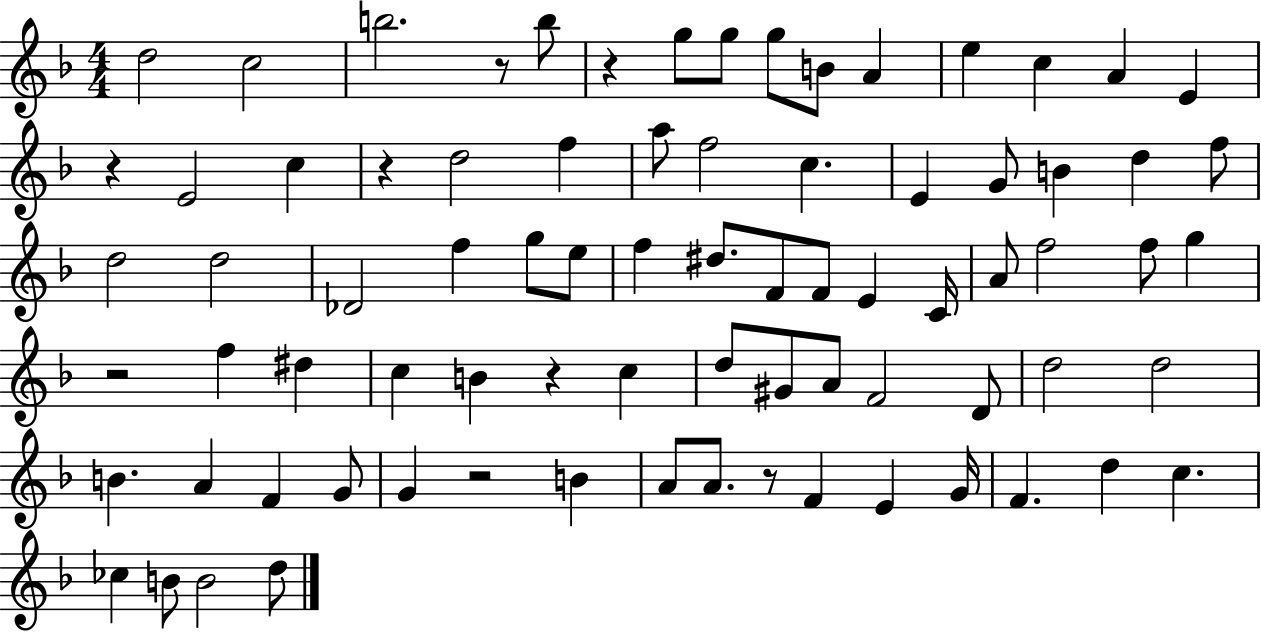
D5/h C5/h B5/h. R/e B5/e R/q G5/e G5/e G5/e B4/e A4/q E5/q C5/q A4/q E4/q R/q E4/h C5/q R/q D5/h F5/q A5/e F5/h C5/q. E4/q G4/e B4/q D5/q F5/e D5/h D5/h Db4/h F5/q G5/e E5/e F5/q D#5/e. F4/e F4/e E4/q C4/s A4/e F5/h F5/e G5/q R/h F5/q D#5/q C5/q B4/q R/q C5/q D5/e G#4/e A4/e F4/h D4/e D5/h D5/h B4/q. A4/q F4/q G4/e G4/q R/h B4/q A4/e A4/e. R/e F4/q E4/q G4/s F4/q. D5/q C5/q. Cb5/q B4/e B4/h D5/e